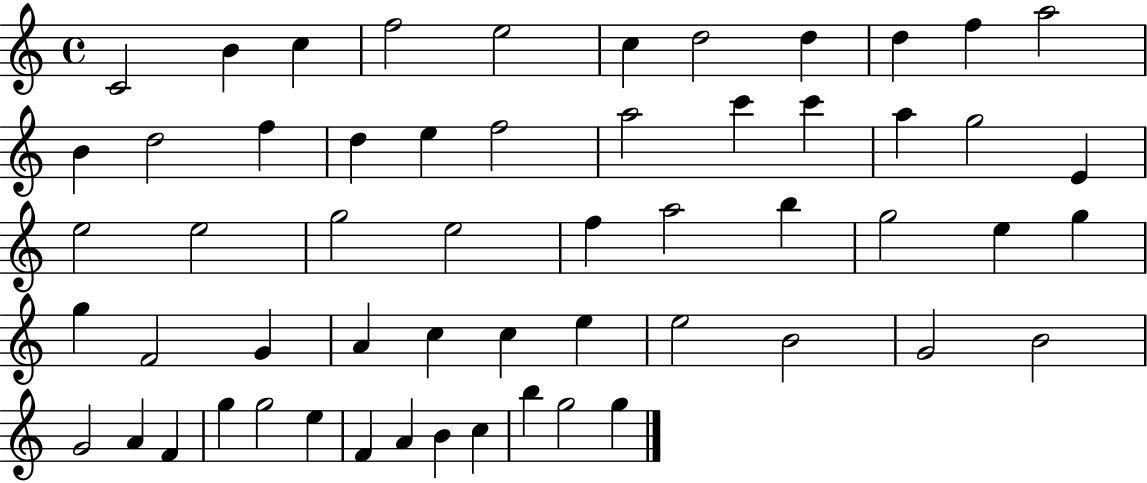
C4/h B4/q C5/q F5/h E5/h C5/q D5/h D5/q D5/q F5/q A5/h B4/q D5/h F5/q D5/q E5/q F5/h A5/h C6/q C6/q A5/q G5/h E4/q E5/h E5/h G5/h E5/h F5/q A5/h B5/q G5/h E5/q G5/q G5/q F4/h G4/q A4/q C5/q C5/q E5/q E5/h B4/h G4/h B4/h G4/h A4/q F4/q G5/q G5/h E5/q F4/q A4/q B4/q C5/q B5/q G5/h G5/q